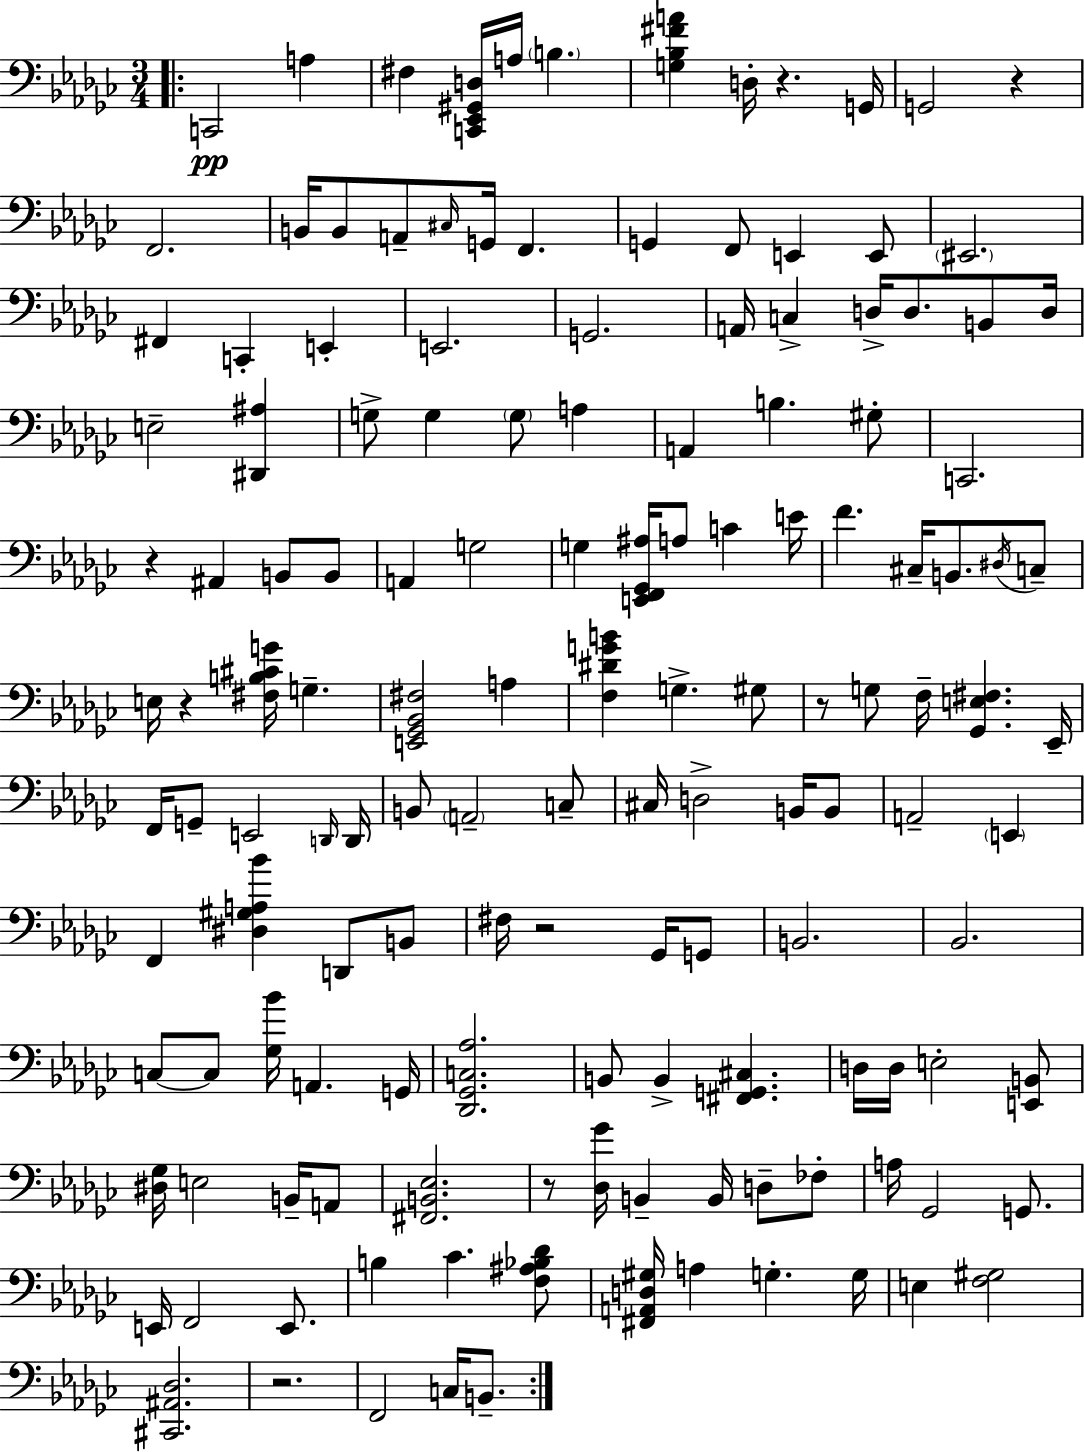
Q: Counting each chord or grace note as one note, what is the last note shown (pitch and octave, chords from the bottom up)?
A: B2